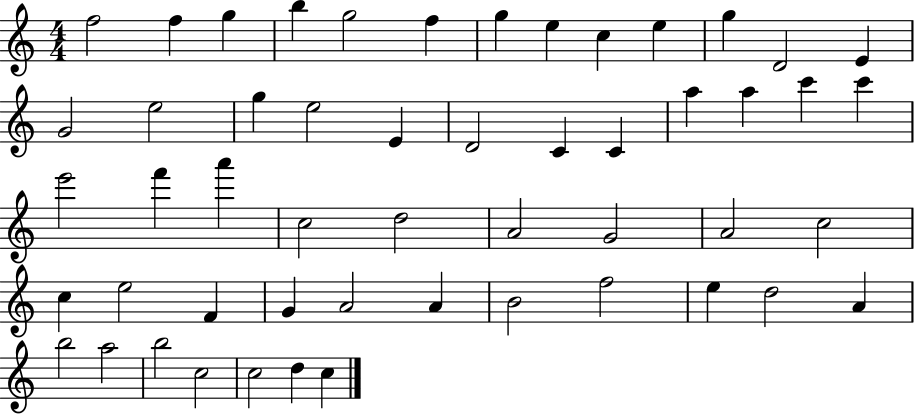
X:1
T:
M:4/4
L:1/8
K:C
f4 f2 g2 | b2 g4 f2 | g2 e2 c2 e2 | g2 D4 E2 |
G4 e4 | g2 e4 E2 | D4 C2 C2 | a2 a2 c'2 c'2 |
e'4 f'2 a'2 | c4 d4 | A4 G4 | A4 c4 |
c2 e4 F2 | G2 A4 A2 | B4 f4 | e2 d4 A2 |
b4 a4 | b4 c4 | c4 d2 c2 |]